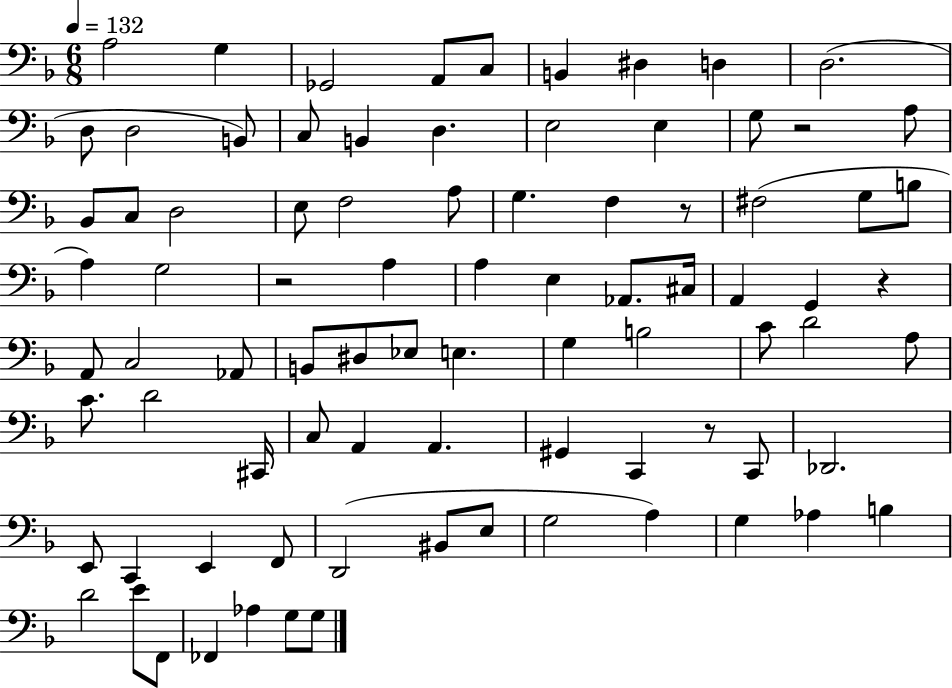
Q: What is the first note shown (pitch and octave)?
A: A3